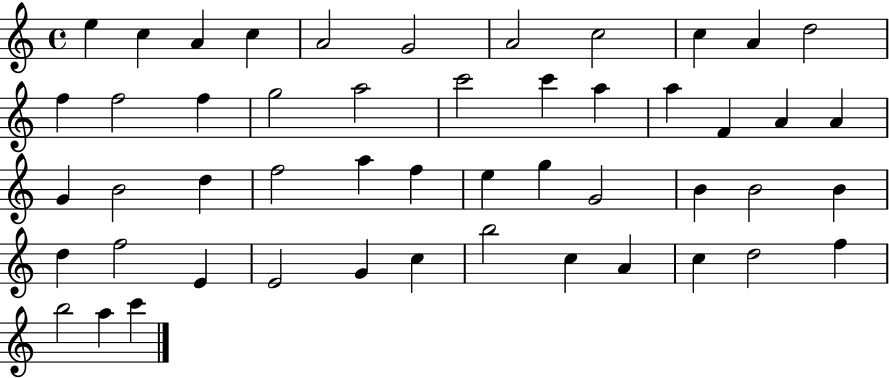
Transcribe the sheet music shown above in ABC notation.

X:1
T:
M:C
L:1/8
K:C
e2 c2 A2 c2 | A4 G4 | A4 c4 | c2 A2 d4 |
f2 f4 f2 | g4 a4 | c'4 c'2 a2 | a2 F2 A2 A2 |
G2 B4 d2 | f4 a2 f2 | e2 g2 G4 | B2 B4 B2 |
d2 f4 E2 | E4 G2 c2 | b4 c2 A2 | c2 d4 f2 |
b4 a2 c'2 |]